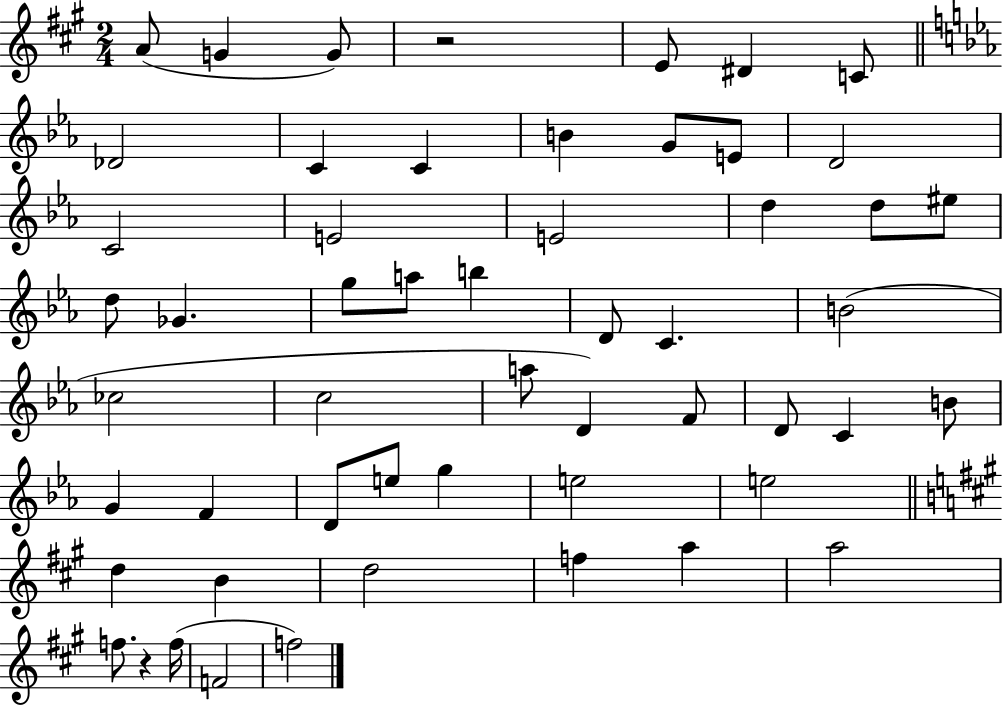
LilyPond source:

{
  \clef treble
  \numericTimeSignature
  \time 2/4
  \key a \major
  a'8( g'4 g'8) | r2 | e'8 dis'4 c'8 | \bar "||" \break \key c \minor des'2 | c'4 c'4 | b'4 g'8 e'8 | d'2 | \break c'2 | e'2 | e'2 | d''4 d''8 eis''8 | \break d''8 ges'4. | g''8 a''8 b''4 | d'8 c'4. | b'2( | \break ces''2 | c''2 | a''8 d'4) f'8 | d'8 c'4 b'8 | \break g'4 f'4 | d'8 e''8 g''4 | e''2 | e''2 | \break \bar "||" \break \key a \major d''4 b'4 | d''2 | f''4 a''4 | a''2 | \break f''8. r4 f''16( | f'2 | f''2) | \bar "|."
}